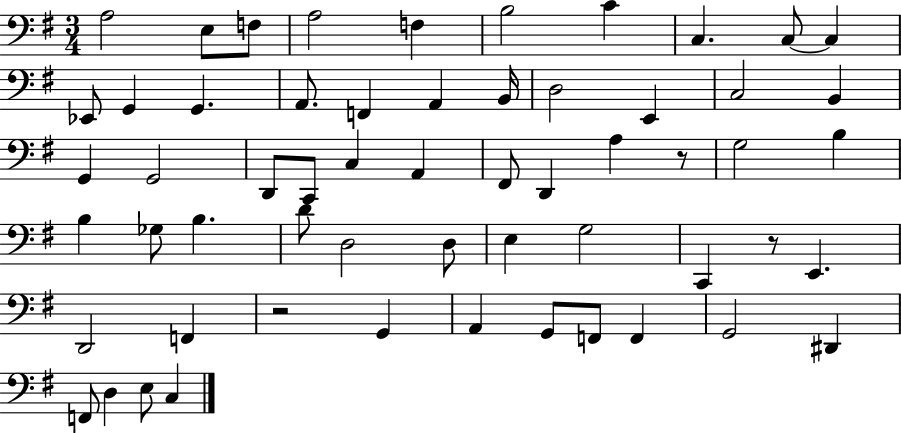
A3/h E3/e F3/e A3/h F3/q B3/h C4/q C3/q. C3/e C3/q Eb2/e G2/q G2/q. A2/e. F2/q A2/q B2/s D3/h E2/q C3/h B2/q G2/q G2/h D2/e C2/e C3/q A2/q F#2/e D2/q A3/q R/e G3/h B3/q B3/q Gb3/e B3/q. D4/e D3/h D3/e E3/q G3/h C2/q R/e E2/q. D2/h F2/q R/h G2/q A2/q G2/e F2/e F2/q G2/h D#2/q F2/e D3/q E3/e C3/q